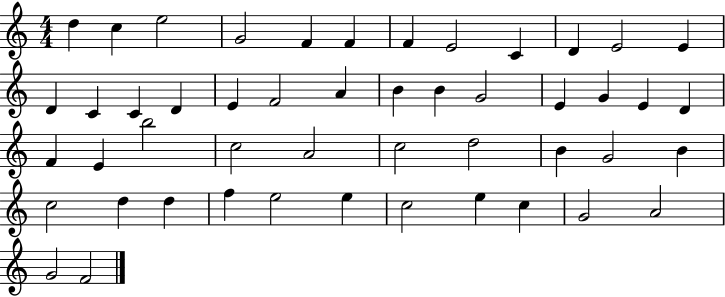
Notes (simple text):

D5/q C5/q E5/h G4/h F4/q F4/q F4/q E4/h C4/q D4/q E4/h E4/q D4/q C4/q C4/q D4/q E4/q F4/h A4/q B4/q B4/q G4/h E4/q G4/q E4/q D4/q F4/q E4/q B5/h C5/h A4/h C5/h D5/h B4/q G4/h B4/q C5/h D5/q D5/q F5/q E5/h E5/q C5/h E5/q C5/q G4/h A4/h G4/h F4/h